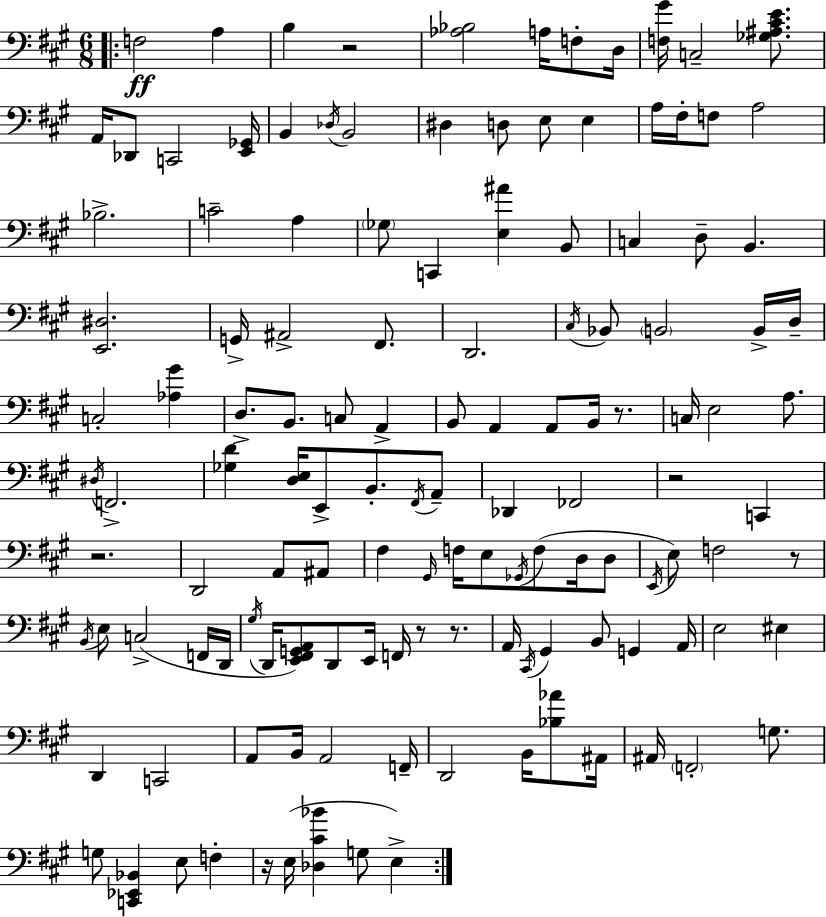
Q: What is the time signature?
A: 6/8